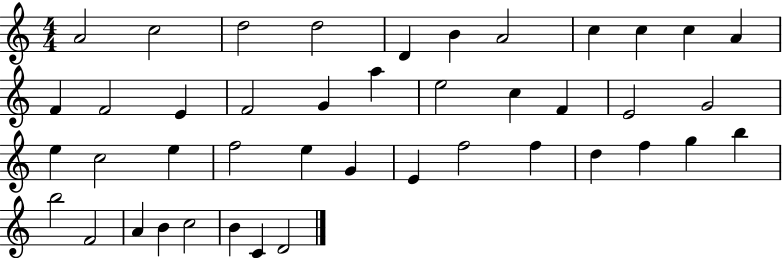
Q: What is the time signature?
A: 4/4